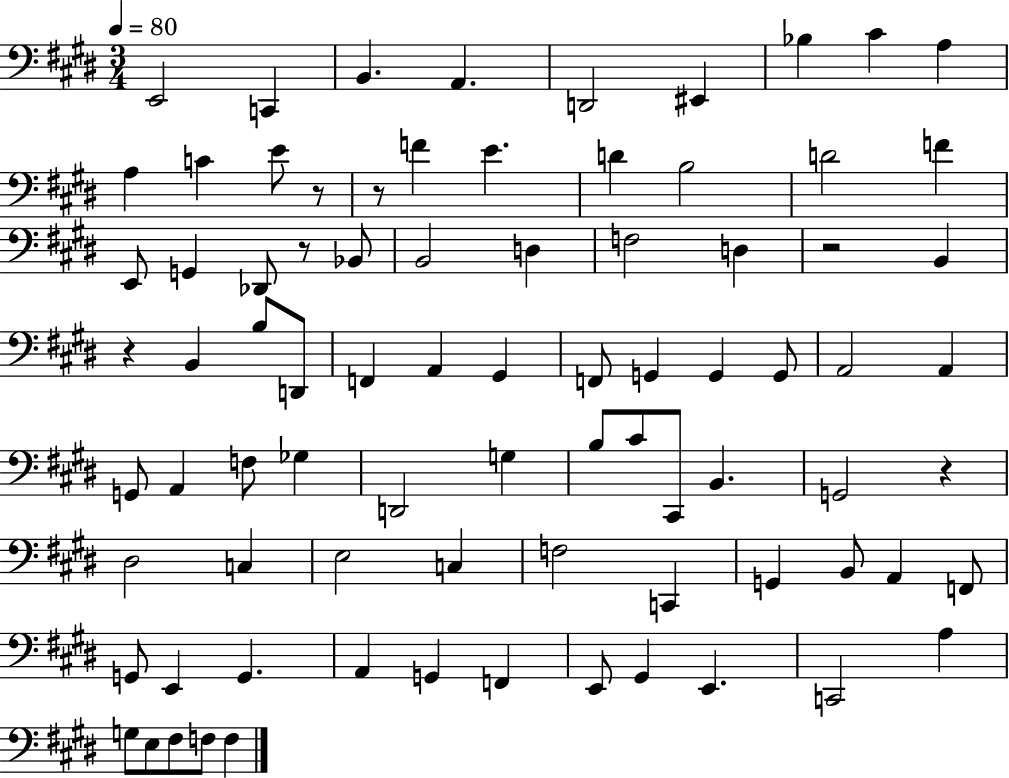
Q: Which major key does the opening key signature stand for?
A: E major